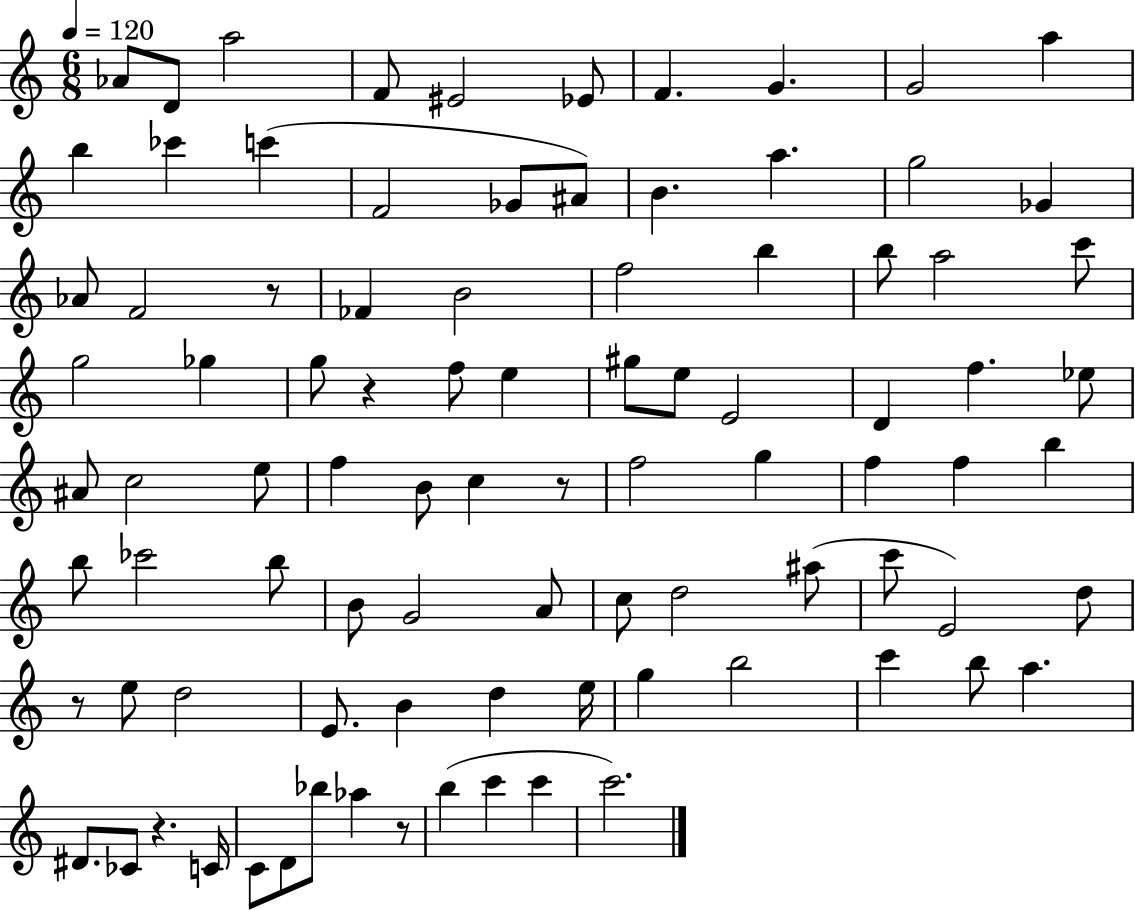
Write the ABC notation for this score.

X:1
T:
M:6/8
L:1/8
Q:1/4=120
K:C
_A D =a4 | F ^E4 _E | F3 G3 | G4 a2 |
b2 _c'2 (=c'2 | F4 _G ^A) | B3 a3 | g4 _G2 |
_A F4 z | _F2 B4 | f4 b2 | b a4 c' |
g4 _g2 | g z2 f e2 | ^g e E4 | D2 f3 _e |
^A c4 e | f2 B c2 z | f4 g2 | f2 f2 b2 |
b _c'4 b | B G4 A | c d4 (^a | c' E4) d |
z e d4 | E3/2 B2 d2 e/2 | g2 b4 | c'2 b a3 |
^D3/2 _C z3 =C/2 | C D _b _a2 z | (b2 c'2 c'2 | c'6) |]